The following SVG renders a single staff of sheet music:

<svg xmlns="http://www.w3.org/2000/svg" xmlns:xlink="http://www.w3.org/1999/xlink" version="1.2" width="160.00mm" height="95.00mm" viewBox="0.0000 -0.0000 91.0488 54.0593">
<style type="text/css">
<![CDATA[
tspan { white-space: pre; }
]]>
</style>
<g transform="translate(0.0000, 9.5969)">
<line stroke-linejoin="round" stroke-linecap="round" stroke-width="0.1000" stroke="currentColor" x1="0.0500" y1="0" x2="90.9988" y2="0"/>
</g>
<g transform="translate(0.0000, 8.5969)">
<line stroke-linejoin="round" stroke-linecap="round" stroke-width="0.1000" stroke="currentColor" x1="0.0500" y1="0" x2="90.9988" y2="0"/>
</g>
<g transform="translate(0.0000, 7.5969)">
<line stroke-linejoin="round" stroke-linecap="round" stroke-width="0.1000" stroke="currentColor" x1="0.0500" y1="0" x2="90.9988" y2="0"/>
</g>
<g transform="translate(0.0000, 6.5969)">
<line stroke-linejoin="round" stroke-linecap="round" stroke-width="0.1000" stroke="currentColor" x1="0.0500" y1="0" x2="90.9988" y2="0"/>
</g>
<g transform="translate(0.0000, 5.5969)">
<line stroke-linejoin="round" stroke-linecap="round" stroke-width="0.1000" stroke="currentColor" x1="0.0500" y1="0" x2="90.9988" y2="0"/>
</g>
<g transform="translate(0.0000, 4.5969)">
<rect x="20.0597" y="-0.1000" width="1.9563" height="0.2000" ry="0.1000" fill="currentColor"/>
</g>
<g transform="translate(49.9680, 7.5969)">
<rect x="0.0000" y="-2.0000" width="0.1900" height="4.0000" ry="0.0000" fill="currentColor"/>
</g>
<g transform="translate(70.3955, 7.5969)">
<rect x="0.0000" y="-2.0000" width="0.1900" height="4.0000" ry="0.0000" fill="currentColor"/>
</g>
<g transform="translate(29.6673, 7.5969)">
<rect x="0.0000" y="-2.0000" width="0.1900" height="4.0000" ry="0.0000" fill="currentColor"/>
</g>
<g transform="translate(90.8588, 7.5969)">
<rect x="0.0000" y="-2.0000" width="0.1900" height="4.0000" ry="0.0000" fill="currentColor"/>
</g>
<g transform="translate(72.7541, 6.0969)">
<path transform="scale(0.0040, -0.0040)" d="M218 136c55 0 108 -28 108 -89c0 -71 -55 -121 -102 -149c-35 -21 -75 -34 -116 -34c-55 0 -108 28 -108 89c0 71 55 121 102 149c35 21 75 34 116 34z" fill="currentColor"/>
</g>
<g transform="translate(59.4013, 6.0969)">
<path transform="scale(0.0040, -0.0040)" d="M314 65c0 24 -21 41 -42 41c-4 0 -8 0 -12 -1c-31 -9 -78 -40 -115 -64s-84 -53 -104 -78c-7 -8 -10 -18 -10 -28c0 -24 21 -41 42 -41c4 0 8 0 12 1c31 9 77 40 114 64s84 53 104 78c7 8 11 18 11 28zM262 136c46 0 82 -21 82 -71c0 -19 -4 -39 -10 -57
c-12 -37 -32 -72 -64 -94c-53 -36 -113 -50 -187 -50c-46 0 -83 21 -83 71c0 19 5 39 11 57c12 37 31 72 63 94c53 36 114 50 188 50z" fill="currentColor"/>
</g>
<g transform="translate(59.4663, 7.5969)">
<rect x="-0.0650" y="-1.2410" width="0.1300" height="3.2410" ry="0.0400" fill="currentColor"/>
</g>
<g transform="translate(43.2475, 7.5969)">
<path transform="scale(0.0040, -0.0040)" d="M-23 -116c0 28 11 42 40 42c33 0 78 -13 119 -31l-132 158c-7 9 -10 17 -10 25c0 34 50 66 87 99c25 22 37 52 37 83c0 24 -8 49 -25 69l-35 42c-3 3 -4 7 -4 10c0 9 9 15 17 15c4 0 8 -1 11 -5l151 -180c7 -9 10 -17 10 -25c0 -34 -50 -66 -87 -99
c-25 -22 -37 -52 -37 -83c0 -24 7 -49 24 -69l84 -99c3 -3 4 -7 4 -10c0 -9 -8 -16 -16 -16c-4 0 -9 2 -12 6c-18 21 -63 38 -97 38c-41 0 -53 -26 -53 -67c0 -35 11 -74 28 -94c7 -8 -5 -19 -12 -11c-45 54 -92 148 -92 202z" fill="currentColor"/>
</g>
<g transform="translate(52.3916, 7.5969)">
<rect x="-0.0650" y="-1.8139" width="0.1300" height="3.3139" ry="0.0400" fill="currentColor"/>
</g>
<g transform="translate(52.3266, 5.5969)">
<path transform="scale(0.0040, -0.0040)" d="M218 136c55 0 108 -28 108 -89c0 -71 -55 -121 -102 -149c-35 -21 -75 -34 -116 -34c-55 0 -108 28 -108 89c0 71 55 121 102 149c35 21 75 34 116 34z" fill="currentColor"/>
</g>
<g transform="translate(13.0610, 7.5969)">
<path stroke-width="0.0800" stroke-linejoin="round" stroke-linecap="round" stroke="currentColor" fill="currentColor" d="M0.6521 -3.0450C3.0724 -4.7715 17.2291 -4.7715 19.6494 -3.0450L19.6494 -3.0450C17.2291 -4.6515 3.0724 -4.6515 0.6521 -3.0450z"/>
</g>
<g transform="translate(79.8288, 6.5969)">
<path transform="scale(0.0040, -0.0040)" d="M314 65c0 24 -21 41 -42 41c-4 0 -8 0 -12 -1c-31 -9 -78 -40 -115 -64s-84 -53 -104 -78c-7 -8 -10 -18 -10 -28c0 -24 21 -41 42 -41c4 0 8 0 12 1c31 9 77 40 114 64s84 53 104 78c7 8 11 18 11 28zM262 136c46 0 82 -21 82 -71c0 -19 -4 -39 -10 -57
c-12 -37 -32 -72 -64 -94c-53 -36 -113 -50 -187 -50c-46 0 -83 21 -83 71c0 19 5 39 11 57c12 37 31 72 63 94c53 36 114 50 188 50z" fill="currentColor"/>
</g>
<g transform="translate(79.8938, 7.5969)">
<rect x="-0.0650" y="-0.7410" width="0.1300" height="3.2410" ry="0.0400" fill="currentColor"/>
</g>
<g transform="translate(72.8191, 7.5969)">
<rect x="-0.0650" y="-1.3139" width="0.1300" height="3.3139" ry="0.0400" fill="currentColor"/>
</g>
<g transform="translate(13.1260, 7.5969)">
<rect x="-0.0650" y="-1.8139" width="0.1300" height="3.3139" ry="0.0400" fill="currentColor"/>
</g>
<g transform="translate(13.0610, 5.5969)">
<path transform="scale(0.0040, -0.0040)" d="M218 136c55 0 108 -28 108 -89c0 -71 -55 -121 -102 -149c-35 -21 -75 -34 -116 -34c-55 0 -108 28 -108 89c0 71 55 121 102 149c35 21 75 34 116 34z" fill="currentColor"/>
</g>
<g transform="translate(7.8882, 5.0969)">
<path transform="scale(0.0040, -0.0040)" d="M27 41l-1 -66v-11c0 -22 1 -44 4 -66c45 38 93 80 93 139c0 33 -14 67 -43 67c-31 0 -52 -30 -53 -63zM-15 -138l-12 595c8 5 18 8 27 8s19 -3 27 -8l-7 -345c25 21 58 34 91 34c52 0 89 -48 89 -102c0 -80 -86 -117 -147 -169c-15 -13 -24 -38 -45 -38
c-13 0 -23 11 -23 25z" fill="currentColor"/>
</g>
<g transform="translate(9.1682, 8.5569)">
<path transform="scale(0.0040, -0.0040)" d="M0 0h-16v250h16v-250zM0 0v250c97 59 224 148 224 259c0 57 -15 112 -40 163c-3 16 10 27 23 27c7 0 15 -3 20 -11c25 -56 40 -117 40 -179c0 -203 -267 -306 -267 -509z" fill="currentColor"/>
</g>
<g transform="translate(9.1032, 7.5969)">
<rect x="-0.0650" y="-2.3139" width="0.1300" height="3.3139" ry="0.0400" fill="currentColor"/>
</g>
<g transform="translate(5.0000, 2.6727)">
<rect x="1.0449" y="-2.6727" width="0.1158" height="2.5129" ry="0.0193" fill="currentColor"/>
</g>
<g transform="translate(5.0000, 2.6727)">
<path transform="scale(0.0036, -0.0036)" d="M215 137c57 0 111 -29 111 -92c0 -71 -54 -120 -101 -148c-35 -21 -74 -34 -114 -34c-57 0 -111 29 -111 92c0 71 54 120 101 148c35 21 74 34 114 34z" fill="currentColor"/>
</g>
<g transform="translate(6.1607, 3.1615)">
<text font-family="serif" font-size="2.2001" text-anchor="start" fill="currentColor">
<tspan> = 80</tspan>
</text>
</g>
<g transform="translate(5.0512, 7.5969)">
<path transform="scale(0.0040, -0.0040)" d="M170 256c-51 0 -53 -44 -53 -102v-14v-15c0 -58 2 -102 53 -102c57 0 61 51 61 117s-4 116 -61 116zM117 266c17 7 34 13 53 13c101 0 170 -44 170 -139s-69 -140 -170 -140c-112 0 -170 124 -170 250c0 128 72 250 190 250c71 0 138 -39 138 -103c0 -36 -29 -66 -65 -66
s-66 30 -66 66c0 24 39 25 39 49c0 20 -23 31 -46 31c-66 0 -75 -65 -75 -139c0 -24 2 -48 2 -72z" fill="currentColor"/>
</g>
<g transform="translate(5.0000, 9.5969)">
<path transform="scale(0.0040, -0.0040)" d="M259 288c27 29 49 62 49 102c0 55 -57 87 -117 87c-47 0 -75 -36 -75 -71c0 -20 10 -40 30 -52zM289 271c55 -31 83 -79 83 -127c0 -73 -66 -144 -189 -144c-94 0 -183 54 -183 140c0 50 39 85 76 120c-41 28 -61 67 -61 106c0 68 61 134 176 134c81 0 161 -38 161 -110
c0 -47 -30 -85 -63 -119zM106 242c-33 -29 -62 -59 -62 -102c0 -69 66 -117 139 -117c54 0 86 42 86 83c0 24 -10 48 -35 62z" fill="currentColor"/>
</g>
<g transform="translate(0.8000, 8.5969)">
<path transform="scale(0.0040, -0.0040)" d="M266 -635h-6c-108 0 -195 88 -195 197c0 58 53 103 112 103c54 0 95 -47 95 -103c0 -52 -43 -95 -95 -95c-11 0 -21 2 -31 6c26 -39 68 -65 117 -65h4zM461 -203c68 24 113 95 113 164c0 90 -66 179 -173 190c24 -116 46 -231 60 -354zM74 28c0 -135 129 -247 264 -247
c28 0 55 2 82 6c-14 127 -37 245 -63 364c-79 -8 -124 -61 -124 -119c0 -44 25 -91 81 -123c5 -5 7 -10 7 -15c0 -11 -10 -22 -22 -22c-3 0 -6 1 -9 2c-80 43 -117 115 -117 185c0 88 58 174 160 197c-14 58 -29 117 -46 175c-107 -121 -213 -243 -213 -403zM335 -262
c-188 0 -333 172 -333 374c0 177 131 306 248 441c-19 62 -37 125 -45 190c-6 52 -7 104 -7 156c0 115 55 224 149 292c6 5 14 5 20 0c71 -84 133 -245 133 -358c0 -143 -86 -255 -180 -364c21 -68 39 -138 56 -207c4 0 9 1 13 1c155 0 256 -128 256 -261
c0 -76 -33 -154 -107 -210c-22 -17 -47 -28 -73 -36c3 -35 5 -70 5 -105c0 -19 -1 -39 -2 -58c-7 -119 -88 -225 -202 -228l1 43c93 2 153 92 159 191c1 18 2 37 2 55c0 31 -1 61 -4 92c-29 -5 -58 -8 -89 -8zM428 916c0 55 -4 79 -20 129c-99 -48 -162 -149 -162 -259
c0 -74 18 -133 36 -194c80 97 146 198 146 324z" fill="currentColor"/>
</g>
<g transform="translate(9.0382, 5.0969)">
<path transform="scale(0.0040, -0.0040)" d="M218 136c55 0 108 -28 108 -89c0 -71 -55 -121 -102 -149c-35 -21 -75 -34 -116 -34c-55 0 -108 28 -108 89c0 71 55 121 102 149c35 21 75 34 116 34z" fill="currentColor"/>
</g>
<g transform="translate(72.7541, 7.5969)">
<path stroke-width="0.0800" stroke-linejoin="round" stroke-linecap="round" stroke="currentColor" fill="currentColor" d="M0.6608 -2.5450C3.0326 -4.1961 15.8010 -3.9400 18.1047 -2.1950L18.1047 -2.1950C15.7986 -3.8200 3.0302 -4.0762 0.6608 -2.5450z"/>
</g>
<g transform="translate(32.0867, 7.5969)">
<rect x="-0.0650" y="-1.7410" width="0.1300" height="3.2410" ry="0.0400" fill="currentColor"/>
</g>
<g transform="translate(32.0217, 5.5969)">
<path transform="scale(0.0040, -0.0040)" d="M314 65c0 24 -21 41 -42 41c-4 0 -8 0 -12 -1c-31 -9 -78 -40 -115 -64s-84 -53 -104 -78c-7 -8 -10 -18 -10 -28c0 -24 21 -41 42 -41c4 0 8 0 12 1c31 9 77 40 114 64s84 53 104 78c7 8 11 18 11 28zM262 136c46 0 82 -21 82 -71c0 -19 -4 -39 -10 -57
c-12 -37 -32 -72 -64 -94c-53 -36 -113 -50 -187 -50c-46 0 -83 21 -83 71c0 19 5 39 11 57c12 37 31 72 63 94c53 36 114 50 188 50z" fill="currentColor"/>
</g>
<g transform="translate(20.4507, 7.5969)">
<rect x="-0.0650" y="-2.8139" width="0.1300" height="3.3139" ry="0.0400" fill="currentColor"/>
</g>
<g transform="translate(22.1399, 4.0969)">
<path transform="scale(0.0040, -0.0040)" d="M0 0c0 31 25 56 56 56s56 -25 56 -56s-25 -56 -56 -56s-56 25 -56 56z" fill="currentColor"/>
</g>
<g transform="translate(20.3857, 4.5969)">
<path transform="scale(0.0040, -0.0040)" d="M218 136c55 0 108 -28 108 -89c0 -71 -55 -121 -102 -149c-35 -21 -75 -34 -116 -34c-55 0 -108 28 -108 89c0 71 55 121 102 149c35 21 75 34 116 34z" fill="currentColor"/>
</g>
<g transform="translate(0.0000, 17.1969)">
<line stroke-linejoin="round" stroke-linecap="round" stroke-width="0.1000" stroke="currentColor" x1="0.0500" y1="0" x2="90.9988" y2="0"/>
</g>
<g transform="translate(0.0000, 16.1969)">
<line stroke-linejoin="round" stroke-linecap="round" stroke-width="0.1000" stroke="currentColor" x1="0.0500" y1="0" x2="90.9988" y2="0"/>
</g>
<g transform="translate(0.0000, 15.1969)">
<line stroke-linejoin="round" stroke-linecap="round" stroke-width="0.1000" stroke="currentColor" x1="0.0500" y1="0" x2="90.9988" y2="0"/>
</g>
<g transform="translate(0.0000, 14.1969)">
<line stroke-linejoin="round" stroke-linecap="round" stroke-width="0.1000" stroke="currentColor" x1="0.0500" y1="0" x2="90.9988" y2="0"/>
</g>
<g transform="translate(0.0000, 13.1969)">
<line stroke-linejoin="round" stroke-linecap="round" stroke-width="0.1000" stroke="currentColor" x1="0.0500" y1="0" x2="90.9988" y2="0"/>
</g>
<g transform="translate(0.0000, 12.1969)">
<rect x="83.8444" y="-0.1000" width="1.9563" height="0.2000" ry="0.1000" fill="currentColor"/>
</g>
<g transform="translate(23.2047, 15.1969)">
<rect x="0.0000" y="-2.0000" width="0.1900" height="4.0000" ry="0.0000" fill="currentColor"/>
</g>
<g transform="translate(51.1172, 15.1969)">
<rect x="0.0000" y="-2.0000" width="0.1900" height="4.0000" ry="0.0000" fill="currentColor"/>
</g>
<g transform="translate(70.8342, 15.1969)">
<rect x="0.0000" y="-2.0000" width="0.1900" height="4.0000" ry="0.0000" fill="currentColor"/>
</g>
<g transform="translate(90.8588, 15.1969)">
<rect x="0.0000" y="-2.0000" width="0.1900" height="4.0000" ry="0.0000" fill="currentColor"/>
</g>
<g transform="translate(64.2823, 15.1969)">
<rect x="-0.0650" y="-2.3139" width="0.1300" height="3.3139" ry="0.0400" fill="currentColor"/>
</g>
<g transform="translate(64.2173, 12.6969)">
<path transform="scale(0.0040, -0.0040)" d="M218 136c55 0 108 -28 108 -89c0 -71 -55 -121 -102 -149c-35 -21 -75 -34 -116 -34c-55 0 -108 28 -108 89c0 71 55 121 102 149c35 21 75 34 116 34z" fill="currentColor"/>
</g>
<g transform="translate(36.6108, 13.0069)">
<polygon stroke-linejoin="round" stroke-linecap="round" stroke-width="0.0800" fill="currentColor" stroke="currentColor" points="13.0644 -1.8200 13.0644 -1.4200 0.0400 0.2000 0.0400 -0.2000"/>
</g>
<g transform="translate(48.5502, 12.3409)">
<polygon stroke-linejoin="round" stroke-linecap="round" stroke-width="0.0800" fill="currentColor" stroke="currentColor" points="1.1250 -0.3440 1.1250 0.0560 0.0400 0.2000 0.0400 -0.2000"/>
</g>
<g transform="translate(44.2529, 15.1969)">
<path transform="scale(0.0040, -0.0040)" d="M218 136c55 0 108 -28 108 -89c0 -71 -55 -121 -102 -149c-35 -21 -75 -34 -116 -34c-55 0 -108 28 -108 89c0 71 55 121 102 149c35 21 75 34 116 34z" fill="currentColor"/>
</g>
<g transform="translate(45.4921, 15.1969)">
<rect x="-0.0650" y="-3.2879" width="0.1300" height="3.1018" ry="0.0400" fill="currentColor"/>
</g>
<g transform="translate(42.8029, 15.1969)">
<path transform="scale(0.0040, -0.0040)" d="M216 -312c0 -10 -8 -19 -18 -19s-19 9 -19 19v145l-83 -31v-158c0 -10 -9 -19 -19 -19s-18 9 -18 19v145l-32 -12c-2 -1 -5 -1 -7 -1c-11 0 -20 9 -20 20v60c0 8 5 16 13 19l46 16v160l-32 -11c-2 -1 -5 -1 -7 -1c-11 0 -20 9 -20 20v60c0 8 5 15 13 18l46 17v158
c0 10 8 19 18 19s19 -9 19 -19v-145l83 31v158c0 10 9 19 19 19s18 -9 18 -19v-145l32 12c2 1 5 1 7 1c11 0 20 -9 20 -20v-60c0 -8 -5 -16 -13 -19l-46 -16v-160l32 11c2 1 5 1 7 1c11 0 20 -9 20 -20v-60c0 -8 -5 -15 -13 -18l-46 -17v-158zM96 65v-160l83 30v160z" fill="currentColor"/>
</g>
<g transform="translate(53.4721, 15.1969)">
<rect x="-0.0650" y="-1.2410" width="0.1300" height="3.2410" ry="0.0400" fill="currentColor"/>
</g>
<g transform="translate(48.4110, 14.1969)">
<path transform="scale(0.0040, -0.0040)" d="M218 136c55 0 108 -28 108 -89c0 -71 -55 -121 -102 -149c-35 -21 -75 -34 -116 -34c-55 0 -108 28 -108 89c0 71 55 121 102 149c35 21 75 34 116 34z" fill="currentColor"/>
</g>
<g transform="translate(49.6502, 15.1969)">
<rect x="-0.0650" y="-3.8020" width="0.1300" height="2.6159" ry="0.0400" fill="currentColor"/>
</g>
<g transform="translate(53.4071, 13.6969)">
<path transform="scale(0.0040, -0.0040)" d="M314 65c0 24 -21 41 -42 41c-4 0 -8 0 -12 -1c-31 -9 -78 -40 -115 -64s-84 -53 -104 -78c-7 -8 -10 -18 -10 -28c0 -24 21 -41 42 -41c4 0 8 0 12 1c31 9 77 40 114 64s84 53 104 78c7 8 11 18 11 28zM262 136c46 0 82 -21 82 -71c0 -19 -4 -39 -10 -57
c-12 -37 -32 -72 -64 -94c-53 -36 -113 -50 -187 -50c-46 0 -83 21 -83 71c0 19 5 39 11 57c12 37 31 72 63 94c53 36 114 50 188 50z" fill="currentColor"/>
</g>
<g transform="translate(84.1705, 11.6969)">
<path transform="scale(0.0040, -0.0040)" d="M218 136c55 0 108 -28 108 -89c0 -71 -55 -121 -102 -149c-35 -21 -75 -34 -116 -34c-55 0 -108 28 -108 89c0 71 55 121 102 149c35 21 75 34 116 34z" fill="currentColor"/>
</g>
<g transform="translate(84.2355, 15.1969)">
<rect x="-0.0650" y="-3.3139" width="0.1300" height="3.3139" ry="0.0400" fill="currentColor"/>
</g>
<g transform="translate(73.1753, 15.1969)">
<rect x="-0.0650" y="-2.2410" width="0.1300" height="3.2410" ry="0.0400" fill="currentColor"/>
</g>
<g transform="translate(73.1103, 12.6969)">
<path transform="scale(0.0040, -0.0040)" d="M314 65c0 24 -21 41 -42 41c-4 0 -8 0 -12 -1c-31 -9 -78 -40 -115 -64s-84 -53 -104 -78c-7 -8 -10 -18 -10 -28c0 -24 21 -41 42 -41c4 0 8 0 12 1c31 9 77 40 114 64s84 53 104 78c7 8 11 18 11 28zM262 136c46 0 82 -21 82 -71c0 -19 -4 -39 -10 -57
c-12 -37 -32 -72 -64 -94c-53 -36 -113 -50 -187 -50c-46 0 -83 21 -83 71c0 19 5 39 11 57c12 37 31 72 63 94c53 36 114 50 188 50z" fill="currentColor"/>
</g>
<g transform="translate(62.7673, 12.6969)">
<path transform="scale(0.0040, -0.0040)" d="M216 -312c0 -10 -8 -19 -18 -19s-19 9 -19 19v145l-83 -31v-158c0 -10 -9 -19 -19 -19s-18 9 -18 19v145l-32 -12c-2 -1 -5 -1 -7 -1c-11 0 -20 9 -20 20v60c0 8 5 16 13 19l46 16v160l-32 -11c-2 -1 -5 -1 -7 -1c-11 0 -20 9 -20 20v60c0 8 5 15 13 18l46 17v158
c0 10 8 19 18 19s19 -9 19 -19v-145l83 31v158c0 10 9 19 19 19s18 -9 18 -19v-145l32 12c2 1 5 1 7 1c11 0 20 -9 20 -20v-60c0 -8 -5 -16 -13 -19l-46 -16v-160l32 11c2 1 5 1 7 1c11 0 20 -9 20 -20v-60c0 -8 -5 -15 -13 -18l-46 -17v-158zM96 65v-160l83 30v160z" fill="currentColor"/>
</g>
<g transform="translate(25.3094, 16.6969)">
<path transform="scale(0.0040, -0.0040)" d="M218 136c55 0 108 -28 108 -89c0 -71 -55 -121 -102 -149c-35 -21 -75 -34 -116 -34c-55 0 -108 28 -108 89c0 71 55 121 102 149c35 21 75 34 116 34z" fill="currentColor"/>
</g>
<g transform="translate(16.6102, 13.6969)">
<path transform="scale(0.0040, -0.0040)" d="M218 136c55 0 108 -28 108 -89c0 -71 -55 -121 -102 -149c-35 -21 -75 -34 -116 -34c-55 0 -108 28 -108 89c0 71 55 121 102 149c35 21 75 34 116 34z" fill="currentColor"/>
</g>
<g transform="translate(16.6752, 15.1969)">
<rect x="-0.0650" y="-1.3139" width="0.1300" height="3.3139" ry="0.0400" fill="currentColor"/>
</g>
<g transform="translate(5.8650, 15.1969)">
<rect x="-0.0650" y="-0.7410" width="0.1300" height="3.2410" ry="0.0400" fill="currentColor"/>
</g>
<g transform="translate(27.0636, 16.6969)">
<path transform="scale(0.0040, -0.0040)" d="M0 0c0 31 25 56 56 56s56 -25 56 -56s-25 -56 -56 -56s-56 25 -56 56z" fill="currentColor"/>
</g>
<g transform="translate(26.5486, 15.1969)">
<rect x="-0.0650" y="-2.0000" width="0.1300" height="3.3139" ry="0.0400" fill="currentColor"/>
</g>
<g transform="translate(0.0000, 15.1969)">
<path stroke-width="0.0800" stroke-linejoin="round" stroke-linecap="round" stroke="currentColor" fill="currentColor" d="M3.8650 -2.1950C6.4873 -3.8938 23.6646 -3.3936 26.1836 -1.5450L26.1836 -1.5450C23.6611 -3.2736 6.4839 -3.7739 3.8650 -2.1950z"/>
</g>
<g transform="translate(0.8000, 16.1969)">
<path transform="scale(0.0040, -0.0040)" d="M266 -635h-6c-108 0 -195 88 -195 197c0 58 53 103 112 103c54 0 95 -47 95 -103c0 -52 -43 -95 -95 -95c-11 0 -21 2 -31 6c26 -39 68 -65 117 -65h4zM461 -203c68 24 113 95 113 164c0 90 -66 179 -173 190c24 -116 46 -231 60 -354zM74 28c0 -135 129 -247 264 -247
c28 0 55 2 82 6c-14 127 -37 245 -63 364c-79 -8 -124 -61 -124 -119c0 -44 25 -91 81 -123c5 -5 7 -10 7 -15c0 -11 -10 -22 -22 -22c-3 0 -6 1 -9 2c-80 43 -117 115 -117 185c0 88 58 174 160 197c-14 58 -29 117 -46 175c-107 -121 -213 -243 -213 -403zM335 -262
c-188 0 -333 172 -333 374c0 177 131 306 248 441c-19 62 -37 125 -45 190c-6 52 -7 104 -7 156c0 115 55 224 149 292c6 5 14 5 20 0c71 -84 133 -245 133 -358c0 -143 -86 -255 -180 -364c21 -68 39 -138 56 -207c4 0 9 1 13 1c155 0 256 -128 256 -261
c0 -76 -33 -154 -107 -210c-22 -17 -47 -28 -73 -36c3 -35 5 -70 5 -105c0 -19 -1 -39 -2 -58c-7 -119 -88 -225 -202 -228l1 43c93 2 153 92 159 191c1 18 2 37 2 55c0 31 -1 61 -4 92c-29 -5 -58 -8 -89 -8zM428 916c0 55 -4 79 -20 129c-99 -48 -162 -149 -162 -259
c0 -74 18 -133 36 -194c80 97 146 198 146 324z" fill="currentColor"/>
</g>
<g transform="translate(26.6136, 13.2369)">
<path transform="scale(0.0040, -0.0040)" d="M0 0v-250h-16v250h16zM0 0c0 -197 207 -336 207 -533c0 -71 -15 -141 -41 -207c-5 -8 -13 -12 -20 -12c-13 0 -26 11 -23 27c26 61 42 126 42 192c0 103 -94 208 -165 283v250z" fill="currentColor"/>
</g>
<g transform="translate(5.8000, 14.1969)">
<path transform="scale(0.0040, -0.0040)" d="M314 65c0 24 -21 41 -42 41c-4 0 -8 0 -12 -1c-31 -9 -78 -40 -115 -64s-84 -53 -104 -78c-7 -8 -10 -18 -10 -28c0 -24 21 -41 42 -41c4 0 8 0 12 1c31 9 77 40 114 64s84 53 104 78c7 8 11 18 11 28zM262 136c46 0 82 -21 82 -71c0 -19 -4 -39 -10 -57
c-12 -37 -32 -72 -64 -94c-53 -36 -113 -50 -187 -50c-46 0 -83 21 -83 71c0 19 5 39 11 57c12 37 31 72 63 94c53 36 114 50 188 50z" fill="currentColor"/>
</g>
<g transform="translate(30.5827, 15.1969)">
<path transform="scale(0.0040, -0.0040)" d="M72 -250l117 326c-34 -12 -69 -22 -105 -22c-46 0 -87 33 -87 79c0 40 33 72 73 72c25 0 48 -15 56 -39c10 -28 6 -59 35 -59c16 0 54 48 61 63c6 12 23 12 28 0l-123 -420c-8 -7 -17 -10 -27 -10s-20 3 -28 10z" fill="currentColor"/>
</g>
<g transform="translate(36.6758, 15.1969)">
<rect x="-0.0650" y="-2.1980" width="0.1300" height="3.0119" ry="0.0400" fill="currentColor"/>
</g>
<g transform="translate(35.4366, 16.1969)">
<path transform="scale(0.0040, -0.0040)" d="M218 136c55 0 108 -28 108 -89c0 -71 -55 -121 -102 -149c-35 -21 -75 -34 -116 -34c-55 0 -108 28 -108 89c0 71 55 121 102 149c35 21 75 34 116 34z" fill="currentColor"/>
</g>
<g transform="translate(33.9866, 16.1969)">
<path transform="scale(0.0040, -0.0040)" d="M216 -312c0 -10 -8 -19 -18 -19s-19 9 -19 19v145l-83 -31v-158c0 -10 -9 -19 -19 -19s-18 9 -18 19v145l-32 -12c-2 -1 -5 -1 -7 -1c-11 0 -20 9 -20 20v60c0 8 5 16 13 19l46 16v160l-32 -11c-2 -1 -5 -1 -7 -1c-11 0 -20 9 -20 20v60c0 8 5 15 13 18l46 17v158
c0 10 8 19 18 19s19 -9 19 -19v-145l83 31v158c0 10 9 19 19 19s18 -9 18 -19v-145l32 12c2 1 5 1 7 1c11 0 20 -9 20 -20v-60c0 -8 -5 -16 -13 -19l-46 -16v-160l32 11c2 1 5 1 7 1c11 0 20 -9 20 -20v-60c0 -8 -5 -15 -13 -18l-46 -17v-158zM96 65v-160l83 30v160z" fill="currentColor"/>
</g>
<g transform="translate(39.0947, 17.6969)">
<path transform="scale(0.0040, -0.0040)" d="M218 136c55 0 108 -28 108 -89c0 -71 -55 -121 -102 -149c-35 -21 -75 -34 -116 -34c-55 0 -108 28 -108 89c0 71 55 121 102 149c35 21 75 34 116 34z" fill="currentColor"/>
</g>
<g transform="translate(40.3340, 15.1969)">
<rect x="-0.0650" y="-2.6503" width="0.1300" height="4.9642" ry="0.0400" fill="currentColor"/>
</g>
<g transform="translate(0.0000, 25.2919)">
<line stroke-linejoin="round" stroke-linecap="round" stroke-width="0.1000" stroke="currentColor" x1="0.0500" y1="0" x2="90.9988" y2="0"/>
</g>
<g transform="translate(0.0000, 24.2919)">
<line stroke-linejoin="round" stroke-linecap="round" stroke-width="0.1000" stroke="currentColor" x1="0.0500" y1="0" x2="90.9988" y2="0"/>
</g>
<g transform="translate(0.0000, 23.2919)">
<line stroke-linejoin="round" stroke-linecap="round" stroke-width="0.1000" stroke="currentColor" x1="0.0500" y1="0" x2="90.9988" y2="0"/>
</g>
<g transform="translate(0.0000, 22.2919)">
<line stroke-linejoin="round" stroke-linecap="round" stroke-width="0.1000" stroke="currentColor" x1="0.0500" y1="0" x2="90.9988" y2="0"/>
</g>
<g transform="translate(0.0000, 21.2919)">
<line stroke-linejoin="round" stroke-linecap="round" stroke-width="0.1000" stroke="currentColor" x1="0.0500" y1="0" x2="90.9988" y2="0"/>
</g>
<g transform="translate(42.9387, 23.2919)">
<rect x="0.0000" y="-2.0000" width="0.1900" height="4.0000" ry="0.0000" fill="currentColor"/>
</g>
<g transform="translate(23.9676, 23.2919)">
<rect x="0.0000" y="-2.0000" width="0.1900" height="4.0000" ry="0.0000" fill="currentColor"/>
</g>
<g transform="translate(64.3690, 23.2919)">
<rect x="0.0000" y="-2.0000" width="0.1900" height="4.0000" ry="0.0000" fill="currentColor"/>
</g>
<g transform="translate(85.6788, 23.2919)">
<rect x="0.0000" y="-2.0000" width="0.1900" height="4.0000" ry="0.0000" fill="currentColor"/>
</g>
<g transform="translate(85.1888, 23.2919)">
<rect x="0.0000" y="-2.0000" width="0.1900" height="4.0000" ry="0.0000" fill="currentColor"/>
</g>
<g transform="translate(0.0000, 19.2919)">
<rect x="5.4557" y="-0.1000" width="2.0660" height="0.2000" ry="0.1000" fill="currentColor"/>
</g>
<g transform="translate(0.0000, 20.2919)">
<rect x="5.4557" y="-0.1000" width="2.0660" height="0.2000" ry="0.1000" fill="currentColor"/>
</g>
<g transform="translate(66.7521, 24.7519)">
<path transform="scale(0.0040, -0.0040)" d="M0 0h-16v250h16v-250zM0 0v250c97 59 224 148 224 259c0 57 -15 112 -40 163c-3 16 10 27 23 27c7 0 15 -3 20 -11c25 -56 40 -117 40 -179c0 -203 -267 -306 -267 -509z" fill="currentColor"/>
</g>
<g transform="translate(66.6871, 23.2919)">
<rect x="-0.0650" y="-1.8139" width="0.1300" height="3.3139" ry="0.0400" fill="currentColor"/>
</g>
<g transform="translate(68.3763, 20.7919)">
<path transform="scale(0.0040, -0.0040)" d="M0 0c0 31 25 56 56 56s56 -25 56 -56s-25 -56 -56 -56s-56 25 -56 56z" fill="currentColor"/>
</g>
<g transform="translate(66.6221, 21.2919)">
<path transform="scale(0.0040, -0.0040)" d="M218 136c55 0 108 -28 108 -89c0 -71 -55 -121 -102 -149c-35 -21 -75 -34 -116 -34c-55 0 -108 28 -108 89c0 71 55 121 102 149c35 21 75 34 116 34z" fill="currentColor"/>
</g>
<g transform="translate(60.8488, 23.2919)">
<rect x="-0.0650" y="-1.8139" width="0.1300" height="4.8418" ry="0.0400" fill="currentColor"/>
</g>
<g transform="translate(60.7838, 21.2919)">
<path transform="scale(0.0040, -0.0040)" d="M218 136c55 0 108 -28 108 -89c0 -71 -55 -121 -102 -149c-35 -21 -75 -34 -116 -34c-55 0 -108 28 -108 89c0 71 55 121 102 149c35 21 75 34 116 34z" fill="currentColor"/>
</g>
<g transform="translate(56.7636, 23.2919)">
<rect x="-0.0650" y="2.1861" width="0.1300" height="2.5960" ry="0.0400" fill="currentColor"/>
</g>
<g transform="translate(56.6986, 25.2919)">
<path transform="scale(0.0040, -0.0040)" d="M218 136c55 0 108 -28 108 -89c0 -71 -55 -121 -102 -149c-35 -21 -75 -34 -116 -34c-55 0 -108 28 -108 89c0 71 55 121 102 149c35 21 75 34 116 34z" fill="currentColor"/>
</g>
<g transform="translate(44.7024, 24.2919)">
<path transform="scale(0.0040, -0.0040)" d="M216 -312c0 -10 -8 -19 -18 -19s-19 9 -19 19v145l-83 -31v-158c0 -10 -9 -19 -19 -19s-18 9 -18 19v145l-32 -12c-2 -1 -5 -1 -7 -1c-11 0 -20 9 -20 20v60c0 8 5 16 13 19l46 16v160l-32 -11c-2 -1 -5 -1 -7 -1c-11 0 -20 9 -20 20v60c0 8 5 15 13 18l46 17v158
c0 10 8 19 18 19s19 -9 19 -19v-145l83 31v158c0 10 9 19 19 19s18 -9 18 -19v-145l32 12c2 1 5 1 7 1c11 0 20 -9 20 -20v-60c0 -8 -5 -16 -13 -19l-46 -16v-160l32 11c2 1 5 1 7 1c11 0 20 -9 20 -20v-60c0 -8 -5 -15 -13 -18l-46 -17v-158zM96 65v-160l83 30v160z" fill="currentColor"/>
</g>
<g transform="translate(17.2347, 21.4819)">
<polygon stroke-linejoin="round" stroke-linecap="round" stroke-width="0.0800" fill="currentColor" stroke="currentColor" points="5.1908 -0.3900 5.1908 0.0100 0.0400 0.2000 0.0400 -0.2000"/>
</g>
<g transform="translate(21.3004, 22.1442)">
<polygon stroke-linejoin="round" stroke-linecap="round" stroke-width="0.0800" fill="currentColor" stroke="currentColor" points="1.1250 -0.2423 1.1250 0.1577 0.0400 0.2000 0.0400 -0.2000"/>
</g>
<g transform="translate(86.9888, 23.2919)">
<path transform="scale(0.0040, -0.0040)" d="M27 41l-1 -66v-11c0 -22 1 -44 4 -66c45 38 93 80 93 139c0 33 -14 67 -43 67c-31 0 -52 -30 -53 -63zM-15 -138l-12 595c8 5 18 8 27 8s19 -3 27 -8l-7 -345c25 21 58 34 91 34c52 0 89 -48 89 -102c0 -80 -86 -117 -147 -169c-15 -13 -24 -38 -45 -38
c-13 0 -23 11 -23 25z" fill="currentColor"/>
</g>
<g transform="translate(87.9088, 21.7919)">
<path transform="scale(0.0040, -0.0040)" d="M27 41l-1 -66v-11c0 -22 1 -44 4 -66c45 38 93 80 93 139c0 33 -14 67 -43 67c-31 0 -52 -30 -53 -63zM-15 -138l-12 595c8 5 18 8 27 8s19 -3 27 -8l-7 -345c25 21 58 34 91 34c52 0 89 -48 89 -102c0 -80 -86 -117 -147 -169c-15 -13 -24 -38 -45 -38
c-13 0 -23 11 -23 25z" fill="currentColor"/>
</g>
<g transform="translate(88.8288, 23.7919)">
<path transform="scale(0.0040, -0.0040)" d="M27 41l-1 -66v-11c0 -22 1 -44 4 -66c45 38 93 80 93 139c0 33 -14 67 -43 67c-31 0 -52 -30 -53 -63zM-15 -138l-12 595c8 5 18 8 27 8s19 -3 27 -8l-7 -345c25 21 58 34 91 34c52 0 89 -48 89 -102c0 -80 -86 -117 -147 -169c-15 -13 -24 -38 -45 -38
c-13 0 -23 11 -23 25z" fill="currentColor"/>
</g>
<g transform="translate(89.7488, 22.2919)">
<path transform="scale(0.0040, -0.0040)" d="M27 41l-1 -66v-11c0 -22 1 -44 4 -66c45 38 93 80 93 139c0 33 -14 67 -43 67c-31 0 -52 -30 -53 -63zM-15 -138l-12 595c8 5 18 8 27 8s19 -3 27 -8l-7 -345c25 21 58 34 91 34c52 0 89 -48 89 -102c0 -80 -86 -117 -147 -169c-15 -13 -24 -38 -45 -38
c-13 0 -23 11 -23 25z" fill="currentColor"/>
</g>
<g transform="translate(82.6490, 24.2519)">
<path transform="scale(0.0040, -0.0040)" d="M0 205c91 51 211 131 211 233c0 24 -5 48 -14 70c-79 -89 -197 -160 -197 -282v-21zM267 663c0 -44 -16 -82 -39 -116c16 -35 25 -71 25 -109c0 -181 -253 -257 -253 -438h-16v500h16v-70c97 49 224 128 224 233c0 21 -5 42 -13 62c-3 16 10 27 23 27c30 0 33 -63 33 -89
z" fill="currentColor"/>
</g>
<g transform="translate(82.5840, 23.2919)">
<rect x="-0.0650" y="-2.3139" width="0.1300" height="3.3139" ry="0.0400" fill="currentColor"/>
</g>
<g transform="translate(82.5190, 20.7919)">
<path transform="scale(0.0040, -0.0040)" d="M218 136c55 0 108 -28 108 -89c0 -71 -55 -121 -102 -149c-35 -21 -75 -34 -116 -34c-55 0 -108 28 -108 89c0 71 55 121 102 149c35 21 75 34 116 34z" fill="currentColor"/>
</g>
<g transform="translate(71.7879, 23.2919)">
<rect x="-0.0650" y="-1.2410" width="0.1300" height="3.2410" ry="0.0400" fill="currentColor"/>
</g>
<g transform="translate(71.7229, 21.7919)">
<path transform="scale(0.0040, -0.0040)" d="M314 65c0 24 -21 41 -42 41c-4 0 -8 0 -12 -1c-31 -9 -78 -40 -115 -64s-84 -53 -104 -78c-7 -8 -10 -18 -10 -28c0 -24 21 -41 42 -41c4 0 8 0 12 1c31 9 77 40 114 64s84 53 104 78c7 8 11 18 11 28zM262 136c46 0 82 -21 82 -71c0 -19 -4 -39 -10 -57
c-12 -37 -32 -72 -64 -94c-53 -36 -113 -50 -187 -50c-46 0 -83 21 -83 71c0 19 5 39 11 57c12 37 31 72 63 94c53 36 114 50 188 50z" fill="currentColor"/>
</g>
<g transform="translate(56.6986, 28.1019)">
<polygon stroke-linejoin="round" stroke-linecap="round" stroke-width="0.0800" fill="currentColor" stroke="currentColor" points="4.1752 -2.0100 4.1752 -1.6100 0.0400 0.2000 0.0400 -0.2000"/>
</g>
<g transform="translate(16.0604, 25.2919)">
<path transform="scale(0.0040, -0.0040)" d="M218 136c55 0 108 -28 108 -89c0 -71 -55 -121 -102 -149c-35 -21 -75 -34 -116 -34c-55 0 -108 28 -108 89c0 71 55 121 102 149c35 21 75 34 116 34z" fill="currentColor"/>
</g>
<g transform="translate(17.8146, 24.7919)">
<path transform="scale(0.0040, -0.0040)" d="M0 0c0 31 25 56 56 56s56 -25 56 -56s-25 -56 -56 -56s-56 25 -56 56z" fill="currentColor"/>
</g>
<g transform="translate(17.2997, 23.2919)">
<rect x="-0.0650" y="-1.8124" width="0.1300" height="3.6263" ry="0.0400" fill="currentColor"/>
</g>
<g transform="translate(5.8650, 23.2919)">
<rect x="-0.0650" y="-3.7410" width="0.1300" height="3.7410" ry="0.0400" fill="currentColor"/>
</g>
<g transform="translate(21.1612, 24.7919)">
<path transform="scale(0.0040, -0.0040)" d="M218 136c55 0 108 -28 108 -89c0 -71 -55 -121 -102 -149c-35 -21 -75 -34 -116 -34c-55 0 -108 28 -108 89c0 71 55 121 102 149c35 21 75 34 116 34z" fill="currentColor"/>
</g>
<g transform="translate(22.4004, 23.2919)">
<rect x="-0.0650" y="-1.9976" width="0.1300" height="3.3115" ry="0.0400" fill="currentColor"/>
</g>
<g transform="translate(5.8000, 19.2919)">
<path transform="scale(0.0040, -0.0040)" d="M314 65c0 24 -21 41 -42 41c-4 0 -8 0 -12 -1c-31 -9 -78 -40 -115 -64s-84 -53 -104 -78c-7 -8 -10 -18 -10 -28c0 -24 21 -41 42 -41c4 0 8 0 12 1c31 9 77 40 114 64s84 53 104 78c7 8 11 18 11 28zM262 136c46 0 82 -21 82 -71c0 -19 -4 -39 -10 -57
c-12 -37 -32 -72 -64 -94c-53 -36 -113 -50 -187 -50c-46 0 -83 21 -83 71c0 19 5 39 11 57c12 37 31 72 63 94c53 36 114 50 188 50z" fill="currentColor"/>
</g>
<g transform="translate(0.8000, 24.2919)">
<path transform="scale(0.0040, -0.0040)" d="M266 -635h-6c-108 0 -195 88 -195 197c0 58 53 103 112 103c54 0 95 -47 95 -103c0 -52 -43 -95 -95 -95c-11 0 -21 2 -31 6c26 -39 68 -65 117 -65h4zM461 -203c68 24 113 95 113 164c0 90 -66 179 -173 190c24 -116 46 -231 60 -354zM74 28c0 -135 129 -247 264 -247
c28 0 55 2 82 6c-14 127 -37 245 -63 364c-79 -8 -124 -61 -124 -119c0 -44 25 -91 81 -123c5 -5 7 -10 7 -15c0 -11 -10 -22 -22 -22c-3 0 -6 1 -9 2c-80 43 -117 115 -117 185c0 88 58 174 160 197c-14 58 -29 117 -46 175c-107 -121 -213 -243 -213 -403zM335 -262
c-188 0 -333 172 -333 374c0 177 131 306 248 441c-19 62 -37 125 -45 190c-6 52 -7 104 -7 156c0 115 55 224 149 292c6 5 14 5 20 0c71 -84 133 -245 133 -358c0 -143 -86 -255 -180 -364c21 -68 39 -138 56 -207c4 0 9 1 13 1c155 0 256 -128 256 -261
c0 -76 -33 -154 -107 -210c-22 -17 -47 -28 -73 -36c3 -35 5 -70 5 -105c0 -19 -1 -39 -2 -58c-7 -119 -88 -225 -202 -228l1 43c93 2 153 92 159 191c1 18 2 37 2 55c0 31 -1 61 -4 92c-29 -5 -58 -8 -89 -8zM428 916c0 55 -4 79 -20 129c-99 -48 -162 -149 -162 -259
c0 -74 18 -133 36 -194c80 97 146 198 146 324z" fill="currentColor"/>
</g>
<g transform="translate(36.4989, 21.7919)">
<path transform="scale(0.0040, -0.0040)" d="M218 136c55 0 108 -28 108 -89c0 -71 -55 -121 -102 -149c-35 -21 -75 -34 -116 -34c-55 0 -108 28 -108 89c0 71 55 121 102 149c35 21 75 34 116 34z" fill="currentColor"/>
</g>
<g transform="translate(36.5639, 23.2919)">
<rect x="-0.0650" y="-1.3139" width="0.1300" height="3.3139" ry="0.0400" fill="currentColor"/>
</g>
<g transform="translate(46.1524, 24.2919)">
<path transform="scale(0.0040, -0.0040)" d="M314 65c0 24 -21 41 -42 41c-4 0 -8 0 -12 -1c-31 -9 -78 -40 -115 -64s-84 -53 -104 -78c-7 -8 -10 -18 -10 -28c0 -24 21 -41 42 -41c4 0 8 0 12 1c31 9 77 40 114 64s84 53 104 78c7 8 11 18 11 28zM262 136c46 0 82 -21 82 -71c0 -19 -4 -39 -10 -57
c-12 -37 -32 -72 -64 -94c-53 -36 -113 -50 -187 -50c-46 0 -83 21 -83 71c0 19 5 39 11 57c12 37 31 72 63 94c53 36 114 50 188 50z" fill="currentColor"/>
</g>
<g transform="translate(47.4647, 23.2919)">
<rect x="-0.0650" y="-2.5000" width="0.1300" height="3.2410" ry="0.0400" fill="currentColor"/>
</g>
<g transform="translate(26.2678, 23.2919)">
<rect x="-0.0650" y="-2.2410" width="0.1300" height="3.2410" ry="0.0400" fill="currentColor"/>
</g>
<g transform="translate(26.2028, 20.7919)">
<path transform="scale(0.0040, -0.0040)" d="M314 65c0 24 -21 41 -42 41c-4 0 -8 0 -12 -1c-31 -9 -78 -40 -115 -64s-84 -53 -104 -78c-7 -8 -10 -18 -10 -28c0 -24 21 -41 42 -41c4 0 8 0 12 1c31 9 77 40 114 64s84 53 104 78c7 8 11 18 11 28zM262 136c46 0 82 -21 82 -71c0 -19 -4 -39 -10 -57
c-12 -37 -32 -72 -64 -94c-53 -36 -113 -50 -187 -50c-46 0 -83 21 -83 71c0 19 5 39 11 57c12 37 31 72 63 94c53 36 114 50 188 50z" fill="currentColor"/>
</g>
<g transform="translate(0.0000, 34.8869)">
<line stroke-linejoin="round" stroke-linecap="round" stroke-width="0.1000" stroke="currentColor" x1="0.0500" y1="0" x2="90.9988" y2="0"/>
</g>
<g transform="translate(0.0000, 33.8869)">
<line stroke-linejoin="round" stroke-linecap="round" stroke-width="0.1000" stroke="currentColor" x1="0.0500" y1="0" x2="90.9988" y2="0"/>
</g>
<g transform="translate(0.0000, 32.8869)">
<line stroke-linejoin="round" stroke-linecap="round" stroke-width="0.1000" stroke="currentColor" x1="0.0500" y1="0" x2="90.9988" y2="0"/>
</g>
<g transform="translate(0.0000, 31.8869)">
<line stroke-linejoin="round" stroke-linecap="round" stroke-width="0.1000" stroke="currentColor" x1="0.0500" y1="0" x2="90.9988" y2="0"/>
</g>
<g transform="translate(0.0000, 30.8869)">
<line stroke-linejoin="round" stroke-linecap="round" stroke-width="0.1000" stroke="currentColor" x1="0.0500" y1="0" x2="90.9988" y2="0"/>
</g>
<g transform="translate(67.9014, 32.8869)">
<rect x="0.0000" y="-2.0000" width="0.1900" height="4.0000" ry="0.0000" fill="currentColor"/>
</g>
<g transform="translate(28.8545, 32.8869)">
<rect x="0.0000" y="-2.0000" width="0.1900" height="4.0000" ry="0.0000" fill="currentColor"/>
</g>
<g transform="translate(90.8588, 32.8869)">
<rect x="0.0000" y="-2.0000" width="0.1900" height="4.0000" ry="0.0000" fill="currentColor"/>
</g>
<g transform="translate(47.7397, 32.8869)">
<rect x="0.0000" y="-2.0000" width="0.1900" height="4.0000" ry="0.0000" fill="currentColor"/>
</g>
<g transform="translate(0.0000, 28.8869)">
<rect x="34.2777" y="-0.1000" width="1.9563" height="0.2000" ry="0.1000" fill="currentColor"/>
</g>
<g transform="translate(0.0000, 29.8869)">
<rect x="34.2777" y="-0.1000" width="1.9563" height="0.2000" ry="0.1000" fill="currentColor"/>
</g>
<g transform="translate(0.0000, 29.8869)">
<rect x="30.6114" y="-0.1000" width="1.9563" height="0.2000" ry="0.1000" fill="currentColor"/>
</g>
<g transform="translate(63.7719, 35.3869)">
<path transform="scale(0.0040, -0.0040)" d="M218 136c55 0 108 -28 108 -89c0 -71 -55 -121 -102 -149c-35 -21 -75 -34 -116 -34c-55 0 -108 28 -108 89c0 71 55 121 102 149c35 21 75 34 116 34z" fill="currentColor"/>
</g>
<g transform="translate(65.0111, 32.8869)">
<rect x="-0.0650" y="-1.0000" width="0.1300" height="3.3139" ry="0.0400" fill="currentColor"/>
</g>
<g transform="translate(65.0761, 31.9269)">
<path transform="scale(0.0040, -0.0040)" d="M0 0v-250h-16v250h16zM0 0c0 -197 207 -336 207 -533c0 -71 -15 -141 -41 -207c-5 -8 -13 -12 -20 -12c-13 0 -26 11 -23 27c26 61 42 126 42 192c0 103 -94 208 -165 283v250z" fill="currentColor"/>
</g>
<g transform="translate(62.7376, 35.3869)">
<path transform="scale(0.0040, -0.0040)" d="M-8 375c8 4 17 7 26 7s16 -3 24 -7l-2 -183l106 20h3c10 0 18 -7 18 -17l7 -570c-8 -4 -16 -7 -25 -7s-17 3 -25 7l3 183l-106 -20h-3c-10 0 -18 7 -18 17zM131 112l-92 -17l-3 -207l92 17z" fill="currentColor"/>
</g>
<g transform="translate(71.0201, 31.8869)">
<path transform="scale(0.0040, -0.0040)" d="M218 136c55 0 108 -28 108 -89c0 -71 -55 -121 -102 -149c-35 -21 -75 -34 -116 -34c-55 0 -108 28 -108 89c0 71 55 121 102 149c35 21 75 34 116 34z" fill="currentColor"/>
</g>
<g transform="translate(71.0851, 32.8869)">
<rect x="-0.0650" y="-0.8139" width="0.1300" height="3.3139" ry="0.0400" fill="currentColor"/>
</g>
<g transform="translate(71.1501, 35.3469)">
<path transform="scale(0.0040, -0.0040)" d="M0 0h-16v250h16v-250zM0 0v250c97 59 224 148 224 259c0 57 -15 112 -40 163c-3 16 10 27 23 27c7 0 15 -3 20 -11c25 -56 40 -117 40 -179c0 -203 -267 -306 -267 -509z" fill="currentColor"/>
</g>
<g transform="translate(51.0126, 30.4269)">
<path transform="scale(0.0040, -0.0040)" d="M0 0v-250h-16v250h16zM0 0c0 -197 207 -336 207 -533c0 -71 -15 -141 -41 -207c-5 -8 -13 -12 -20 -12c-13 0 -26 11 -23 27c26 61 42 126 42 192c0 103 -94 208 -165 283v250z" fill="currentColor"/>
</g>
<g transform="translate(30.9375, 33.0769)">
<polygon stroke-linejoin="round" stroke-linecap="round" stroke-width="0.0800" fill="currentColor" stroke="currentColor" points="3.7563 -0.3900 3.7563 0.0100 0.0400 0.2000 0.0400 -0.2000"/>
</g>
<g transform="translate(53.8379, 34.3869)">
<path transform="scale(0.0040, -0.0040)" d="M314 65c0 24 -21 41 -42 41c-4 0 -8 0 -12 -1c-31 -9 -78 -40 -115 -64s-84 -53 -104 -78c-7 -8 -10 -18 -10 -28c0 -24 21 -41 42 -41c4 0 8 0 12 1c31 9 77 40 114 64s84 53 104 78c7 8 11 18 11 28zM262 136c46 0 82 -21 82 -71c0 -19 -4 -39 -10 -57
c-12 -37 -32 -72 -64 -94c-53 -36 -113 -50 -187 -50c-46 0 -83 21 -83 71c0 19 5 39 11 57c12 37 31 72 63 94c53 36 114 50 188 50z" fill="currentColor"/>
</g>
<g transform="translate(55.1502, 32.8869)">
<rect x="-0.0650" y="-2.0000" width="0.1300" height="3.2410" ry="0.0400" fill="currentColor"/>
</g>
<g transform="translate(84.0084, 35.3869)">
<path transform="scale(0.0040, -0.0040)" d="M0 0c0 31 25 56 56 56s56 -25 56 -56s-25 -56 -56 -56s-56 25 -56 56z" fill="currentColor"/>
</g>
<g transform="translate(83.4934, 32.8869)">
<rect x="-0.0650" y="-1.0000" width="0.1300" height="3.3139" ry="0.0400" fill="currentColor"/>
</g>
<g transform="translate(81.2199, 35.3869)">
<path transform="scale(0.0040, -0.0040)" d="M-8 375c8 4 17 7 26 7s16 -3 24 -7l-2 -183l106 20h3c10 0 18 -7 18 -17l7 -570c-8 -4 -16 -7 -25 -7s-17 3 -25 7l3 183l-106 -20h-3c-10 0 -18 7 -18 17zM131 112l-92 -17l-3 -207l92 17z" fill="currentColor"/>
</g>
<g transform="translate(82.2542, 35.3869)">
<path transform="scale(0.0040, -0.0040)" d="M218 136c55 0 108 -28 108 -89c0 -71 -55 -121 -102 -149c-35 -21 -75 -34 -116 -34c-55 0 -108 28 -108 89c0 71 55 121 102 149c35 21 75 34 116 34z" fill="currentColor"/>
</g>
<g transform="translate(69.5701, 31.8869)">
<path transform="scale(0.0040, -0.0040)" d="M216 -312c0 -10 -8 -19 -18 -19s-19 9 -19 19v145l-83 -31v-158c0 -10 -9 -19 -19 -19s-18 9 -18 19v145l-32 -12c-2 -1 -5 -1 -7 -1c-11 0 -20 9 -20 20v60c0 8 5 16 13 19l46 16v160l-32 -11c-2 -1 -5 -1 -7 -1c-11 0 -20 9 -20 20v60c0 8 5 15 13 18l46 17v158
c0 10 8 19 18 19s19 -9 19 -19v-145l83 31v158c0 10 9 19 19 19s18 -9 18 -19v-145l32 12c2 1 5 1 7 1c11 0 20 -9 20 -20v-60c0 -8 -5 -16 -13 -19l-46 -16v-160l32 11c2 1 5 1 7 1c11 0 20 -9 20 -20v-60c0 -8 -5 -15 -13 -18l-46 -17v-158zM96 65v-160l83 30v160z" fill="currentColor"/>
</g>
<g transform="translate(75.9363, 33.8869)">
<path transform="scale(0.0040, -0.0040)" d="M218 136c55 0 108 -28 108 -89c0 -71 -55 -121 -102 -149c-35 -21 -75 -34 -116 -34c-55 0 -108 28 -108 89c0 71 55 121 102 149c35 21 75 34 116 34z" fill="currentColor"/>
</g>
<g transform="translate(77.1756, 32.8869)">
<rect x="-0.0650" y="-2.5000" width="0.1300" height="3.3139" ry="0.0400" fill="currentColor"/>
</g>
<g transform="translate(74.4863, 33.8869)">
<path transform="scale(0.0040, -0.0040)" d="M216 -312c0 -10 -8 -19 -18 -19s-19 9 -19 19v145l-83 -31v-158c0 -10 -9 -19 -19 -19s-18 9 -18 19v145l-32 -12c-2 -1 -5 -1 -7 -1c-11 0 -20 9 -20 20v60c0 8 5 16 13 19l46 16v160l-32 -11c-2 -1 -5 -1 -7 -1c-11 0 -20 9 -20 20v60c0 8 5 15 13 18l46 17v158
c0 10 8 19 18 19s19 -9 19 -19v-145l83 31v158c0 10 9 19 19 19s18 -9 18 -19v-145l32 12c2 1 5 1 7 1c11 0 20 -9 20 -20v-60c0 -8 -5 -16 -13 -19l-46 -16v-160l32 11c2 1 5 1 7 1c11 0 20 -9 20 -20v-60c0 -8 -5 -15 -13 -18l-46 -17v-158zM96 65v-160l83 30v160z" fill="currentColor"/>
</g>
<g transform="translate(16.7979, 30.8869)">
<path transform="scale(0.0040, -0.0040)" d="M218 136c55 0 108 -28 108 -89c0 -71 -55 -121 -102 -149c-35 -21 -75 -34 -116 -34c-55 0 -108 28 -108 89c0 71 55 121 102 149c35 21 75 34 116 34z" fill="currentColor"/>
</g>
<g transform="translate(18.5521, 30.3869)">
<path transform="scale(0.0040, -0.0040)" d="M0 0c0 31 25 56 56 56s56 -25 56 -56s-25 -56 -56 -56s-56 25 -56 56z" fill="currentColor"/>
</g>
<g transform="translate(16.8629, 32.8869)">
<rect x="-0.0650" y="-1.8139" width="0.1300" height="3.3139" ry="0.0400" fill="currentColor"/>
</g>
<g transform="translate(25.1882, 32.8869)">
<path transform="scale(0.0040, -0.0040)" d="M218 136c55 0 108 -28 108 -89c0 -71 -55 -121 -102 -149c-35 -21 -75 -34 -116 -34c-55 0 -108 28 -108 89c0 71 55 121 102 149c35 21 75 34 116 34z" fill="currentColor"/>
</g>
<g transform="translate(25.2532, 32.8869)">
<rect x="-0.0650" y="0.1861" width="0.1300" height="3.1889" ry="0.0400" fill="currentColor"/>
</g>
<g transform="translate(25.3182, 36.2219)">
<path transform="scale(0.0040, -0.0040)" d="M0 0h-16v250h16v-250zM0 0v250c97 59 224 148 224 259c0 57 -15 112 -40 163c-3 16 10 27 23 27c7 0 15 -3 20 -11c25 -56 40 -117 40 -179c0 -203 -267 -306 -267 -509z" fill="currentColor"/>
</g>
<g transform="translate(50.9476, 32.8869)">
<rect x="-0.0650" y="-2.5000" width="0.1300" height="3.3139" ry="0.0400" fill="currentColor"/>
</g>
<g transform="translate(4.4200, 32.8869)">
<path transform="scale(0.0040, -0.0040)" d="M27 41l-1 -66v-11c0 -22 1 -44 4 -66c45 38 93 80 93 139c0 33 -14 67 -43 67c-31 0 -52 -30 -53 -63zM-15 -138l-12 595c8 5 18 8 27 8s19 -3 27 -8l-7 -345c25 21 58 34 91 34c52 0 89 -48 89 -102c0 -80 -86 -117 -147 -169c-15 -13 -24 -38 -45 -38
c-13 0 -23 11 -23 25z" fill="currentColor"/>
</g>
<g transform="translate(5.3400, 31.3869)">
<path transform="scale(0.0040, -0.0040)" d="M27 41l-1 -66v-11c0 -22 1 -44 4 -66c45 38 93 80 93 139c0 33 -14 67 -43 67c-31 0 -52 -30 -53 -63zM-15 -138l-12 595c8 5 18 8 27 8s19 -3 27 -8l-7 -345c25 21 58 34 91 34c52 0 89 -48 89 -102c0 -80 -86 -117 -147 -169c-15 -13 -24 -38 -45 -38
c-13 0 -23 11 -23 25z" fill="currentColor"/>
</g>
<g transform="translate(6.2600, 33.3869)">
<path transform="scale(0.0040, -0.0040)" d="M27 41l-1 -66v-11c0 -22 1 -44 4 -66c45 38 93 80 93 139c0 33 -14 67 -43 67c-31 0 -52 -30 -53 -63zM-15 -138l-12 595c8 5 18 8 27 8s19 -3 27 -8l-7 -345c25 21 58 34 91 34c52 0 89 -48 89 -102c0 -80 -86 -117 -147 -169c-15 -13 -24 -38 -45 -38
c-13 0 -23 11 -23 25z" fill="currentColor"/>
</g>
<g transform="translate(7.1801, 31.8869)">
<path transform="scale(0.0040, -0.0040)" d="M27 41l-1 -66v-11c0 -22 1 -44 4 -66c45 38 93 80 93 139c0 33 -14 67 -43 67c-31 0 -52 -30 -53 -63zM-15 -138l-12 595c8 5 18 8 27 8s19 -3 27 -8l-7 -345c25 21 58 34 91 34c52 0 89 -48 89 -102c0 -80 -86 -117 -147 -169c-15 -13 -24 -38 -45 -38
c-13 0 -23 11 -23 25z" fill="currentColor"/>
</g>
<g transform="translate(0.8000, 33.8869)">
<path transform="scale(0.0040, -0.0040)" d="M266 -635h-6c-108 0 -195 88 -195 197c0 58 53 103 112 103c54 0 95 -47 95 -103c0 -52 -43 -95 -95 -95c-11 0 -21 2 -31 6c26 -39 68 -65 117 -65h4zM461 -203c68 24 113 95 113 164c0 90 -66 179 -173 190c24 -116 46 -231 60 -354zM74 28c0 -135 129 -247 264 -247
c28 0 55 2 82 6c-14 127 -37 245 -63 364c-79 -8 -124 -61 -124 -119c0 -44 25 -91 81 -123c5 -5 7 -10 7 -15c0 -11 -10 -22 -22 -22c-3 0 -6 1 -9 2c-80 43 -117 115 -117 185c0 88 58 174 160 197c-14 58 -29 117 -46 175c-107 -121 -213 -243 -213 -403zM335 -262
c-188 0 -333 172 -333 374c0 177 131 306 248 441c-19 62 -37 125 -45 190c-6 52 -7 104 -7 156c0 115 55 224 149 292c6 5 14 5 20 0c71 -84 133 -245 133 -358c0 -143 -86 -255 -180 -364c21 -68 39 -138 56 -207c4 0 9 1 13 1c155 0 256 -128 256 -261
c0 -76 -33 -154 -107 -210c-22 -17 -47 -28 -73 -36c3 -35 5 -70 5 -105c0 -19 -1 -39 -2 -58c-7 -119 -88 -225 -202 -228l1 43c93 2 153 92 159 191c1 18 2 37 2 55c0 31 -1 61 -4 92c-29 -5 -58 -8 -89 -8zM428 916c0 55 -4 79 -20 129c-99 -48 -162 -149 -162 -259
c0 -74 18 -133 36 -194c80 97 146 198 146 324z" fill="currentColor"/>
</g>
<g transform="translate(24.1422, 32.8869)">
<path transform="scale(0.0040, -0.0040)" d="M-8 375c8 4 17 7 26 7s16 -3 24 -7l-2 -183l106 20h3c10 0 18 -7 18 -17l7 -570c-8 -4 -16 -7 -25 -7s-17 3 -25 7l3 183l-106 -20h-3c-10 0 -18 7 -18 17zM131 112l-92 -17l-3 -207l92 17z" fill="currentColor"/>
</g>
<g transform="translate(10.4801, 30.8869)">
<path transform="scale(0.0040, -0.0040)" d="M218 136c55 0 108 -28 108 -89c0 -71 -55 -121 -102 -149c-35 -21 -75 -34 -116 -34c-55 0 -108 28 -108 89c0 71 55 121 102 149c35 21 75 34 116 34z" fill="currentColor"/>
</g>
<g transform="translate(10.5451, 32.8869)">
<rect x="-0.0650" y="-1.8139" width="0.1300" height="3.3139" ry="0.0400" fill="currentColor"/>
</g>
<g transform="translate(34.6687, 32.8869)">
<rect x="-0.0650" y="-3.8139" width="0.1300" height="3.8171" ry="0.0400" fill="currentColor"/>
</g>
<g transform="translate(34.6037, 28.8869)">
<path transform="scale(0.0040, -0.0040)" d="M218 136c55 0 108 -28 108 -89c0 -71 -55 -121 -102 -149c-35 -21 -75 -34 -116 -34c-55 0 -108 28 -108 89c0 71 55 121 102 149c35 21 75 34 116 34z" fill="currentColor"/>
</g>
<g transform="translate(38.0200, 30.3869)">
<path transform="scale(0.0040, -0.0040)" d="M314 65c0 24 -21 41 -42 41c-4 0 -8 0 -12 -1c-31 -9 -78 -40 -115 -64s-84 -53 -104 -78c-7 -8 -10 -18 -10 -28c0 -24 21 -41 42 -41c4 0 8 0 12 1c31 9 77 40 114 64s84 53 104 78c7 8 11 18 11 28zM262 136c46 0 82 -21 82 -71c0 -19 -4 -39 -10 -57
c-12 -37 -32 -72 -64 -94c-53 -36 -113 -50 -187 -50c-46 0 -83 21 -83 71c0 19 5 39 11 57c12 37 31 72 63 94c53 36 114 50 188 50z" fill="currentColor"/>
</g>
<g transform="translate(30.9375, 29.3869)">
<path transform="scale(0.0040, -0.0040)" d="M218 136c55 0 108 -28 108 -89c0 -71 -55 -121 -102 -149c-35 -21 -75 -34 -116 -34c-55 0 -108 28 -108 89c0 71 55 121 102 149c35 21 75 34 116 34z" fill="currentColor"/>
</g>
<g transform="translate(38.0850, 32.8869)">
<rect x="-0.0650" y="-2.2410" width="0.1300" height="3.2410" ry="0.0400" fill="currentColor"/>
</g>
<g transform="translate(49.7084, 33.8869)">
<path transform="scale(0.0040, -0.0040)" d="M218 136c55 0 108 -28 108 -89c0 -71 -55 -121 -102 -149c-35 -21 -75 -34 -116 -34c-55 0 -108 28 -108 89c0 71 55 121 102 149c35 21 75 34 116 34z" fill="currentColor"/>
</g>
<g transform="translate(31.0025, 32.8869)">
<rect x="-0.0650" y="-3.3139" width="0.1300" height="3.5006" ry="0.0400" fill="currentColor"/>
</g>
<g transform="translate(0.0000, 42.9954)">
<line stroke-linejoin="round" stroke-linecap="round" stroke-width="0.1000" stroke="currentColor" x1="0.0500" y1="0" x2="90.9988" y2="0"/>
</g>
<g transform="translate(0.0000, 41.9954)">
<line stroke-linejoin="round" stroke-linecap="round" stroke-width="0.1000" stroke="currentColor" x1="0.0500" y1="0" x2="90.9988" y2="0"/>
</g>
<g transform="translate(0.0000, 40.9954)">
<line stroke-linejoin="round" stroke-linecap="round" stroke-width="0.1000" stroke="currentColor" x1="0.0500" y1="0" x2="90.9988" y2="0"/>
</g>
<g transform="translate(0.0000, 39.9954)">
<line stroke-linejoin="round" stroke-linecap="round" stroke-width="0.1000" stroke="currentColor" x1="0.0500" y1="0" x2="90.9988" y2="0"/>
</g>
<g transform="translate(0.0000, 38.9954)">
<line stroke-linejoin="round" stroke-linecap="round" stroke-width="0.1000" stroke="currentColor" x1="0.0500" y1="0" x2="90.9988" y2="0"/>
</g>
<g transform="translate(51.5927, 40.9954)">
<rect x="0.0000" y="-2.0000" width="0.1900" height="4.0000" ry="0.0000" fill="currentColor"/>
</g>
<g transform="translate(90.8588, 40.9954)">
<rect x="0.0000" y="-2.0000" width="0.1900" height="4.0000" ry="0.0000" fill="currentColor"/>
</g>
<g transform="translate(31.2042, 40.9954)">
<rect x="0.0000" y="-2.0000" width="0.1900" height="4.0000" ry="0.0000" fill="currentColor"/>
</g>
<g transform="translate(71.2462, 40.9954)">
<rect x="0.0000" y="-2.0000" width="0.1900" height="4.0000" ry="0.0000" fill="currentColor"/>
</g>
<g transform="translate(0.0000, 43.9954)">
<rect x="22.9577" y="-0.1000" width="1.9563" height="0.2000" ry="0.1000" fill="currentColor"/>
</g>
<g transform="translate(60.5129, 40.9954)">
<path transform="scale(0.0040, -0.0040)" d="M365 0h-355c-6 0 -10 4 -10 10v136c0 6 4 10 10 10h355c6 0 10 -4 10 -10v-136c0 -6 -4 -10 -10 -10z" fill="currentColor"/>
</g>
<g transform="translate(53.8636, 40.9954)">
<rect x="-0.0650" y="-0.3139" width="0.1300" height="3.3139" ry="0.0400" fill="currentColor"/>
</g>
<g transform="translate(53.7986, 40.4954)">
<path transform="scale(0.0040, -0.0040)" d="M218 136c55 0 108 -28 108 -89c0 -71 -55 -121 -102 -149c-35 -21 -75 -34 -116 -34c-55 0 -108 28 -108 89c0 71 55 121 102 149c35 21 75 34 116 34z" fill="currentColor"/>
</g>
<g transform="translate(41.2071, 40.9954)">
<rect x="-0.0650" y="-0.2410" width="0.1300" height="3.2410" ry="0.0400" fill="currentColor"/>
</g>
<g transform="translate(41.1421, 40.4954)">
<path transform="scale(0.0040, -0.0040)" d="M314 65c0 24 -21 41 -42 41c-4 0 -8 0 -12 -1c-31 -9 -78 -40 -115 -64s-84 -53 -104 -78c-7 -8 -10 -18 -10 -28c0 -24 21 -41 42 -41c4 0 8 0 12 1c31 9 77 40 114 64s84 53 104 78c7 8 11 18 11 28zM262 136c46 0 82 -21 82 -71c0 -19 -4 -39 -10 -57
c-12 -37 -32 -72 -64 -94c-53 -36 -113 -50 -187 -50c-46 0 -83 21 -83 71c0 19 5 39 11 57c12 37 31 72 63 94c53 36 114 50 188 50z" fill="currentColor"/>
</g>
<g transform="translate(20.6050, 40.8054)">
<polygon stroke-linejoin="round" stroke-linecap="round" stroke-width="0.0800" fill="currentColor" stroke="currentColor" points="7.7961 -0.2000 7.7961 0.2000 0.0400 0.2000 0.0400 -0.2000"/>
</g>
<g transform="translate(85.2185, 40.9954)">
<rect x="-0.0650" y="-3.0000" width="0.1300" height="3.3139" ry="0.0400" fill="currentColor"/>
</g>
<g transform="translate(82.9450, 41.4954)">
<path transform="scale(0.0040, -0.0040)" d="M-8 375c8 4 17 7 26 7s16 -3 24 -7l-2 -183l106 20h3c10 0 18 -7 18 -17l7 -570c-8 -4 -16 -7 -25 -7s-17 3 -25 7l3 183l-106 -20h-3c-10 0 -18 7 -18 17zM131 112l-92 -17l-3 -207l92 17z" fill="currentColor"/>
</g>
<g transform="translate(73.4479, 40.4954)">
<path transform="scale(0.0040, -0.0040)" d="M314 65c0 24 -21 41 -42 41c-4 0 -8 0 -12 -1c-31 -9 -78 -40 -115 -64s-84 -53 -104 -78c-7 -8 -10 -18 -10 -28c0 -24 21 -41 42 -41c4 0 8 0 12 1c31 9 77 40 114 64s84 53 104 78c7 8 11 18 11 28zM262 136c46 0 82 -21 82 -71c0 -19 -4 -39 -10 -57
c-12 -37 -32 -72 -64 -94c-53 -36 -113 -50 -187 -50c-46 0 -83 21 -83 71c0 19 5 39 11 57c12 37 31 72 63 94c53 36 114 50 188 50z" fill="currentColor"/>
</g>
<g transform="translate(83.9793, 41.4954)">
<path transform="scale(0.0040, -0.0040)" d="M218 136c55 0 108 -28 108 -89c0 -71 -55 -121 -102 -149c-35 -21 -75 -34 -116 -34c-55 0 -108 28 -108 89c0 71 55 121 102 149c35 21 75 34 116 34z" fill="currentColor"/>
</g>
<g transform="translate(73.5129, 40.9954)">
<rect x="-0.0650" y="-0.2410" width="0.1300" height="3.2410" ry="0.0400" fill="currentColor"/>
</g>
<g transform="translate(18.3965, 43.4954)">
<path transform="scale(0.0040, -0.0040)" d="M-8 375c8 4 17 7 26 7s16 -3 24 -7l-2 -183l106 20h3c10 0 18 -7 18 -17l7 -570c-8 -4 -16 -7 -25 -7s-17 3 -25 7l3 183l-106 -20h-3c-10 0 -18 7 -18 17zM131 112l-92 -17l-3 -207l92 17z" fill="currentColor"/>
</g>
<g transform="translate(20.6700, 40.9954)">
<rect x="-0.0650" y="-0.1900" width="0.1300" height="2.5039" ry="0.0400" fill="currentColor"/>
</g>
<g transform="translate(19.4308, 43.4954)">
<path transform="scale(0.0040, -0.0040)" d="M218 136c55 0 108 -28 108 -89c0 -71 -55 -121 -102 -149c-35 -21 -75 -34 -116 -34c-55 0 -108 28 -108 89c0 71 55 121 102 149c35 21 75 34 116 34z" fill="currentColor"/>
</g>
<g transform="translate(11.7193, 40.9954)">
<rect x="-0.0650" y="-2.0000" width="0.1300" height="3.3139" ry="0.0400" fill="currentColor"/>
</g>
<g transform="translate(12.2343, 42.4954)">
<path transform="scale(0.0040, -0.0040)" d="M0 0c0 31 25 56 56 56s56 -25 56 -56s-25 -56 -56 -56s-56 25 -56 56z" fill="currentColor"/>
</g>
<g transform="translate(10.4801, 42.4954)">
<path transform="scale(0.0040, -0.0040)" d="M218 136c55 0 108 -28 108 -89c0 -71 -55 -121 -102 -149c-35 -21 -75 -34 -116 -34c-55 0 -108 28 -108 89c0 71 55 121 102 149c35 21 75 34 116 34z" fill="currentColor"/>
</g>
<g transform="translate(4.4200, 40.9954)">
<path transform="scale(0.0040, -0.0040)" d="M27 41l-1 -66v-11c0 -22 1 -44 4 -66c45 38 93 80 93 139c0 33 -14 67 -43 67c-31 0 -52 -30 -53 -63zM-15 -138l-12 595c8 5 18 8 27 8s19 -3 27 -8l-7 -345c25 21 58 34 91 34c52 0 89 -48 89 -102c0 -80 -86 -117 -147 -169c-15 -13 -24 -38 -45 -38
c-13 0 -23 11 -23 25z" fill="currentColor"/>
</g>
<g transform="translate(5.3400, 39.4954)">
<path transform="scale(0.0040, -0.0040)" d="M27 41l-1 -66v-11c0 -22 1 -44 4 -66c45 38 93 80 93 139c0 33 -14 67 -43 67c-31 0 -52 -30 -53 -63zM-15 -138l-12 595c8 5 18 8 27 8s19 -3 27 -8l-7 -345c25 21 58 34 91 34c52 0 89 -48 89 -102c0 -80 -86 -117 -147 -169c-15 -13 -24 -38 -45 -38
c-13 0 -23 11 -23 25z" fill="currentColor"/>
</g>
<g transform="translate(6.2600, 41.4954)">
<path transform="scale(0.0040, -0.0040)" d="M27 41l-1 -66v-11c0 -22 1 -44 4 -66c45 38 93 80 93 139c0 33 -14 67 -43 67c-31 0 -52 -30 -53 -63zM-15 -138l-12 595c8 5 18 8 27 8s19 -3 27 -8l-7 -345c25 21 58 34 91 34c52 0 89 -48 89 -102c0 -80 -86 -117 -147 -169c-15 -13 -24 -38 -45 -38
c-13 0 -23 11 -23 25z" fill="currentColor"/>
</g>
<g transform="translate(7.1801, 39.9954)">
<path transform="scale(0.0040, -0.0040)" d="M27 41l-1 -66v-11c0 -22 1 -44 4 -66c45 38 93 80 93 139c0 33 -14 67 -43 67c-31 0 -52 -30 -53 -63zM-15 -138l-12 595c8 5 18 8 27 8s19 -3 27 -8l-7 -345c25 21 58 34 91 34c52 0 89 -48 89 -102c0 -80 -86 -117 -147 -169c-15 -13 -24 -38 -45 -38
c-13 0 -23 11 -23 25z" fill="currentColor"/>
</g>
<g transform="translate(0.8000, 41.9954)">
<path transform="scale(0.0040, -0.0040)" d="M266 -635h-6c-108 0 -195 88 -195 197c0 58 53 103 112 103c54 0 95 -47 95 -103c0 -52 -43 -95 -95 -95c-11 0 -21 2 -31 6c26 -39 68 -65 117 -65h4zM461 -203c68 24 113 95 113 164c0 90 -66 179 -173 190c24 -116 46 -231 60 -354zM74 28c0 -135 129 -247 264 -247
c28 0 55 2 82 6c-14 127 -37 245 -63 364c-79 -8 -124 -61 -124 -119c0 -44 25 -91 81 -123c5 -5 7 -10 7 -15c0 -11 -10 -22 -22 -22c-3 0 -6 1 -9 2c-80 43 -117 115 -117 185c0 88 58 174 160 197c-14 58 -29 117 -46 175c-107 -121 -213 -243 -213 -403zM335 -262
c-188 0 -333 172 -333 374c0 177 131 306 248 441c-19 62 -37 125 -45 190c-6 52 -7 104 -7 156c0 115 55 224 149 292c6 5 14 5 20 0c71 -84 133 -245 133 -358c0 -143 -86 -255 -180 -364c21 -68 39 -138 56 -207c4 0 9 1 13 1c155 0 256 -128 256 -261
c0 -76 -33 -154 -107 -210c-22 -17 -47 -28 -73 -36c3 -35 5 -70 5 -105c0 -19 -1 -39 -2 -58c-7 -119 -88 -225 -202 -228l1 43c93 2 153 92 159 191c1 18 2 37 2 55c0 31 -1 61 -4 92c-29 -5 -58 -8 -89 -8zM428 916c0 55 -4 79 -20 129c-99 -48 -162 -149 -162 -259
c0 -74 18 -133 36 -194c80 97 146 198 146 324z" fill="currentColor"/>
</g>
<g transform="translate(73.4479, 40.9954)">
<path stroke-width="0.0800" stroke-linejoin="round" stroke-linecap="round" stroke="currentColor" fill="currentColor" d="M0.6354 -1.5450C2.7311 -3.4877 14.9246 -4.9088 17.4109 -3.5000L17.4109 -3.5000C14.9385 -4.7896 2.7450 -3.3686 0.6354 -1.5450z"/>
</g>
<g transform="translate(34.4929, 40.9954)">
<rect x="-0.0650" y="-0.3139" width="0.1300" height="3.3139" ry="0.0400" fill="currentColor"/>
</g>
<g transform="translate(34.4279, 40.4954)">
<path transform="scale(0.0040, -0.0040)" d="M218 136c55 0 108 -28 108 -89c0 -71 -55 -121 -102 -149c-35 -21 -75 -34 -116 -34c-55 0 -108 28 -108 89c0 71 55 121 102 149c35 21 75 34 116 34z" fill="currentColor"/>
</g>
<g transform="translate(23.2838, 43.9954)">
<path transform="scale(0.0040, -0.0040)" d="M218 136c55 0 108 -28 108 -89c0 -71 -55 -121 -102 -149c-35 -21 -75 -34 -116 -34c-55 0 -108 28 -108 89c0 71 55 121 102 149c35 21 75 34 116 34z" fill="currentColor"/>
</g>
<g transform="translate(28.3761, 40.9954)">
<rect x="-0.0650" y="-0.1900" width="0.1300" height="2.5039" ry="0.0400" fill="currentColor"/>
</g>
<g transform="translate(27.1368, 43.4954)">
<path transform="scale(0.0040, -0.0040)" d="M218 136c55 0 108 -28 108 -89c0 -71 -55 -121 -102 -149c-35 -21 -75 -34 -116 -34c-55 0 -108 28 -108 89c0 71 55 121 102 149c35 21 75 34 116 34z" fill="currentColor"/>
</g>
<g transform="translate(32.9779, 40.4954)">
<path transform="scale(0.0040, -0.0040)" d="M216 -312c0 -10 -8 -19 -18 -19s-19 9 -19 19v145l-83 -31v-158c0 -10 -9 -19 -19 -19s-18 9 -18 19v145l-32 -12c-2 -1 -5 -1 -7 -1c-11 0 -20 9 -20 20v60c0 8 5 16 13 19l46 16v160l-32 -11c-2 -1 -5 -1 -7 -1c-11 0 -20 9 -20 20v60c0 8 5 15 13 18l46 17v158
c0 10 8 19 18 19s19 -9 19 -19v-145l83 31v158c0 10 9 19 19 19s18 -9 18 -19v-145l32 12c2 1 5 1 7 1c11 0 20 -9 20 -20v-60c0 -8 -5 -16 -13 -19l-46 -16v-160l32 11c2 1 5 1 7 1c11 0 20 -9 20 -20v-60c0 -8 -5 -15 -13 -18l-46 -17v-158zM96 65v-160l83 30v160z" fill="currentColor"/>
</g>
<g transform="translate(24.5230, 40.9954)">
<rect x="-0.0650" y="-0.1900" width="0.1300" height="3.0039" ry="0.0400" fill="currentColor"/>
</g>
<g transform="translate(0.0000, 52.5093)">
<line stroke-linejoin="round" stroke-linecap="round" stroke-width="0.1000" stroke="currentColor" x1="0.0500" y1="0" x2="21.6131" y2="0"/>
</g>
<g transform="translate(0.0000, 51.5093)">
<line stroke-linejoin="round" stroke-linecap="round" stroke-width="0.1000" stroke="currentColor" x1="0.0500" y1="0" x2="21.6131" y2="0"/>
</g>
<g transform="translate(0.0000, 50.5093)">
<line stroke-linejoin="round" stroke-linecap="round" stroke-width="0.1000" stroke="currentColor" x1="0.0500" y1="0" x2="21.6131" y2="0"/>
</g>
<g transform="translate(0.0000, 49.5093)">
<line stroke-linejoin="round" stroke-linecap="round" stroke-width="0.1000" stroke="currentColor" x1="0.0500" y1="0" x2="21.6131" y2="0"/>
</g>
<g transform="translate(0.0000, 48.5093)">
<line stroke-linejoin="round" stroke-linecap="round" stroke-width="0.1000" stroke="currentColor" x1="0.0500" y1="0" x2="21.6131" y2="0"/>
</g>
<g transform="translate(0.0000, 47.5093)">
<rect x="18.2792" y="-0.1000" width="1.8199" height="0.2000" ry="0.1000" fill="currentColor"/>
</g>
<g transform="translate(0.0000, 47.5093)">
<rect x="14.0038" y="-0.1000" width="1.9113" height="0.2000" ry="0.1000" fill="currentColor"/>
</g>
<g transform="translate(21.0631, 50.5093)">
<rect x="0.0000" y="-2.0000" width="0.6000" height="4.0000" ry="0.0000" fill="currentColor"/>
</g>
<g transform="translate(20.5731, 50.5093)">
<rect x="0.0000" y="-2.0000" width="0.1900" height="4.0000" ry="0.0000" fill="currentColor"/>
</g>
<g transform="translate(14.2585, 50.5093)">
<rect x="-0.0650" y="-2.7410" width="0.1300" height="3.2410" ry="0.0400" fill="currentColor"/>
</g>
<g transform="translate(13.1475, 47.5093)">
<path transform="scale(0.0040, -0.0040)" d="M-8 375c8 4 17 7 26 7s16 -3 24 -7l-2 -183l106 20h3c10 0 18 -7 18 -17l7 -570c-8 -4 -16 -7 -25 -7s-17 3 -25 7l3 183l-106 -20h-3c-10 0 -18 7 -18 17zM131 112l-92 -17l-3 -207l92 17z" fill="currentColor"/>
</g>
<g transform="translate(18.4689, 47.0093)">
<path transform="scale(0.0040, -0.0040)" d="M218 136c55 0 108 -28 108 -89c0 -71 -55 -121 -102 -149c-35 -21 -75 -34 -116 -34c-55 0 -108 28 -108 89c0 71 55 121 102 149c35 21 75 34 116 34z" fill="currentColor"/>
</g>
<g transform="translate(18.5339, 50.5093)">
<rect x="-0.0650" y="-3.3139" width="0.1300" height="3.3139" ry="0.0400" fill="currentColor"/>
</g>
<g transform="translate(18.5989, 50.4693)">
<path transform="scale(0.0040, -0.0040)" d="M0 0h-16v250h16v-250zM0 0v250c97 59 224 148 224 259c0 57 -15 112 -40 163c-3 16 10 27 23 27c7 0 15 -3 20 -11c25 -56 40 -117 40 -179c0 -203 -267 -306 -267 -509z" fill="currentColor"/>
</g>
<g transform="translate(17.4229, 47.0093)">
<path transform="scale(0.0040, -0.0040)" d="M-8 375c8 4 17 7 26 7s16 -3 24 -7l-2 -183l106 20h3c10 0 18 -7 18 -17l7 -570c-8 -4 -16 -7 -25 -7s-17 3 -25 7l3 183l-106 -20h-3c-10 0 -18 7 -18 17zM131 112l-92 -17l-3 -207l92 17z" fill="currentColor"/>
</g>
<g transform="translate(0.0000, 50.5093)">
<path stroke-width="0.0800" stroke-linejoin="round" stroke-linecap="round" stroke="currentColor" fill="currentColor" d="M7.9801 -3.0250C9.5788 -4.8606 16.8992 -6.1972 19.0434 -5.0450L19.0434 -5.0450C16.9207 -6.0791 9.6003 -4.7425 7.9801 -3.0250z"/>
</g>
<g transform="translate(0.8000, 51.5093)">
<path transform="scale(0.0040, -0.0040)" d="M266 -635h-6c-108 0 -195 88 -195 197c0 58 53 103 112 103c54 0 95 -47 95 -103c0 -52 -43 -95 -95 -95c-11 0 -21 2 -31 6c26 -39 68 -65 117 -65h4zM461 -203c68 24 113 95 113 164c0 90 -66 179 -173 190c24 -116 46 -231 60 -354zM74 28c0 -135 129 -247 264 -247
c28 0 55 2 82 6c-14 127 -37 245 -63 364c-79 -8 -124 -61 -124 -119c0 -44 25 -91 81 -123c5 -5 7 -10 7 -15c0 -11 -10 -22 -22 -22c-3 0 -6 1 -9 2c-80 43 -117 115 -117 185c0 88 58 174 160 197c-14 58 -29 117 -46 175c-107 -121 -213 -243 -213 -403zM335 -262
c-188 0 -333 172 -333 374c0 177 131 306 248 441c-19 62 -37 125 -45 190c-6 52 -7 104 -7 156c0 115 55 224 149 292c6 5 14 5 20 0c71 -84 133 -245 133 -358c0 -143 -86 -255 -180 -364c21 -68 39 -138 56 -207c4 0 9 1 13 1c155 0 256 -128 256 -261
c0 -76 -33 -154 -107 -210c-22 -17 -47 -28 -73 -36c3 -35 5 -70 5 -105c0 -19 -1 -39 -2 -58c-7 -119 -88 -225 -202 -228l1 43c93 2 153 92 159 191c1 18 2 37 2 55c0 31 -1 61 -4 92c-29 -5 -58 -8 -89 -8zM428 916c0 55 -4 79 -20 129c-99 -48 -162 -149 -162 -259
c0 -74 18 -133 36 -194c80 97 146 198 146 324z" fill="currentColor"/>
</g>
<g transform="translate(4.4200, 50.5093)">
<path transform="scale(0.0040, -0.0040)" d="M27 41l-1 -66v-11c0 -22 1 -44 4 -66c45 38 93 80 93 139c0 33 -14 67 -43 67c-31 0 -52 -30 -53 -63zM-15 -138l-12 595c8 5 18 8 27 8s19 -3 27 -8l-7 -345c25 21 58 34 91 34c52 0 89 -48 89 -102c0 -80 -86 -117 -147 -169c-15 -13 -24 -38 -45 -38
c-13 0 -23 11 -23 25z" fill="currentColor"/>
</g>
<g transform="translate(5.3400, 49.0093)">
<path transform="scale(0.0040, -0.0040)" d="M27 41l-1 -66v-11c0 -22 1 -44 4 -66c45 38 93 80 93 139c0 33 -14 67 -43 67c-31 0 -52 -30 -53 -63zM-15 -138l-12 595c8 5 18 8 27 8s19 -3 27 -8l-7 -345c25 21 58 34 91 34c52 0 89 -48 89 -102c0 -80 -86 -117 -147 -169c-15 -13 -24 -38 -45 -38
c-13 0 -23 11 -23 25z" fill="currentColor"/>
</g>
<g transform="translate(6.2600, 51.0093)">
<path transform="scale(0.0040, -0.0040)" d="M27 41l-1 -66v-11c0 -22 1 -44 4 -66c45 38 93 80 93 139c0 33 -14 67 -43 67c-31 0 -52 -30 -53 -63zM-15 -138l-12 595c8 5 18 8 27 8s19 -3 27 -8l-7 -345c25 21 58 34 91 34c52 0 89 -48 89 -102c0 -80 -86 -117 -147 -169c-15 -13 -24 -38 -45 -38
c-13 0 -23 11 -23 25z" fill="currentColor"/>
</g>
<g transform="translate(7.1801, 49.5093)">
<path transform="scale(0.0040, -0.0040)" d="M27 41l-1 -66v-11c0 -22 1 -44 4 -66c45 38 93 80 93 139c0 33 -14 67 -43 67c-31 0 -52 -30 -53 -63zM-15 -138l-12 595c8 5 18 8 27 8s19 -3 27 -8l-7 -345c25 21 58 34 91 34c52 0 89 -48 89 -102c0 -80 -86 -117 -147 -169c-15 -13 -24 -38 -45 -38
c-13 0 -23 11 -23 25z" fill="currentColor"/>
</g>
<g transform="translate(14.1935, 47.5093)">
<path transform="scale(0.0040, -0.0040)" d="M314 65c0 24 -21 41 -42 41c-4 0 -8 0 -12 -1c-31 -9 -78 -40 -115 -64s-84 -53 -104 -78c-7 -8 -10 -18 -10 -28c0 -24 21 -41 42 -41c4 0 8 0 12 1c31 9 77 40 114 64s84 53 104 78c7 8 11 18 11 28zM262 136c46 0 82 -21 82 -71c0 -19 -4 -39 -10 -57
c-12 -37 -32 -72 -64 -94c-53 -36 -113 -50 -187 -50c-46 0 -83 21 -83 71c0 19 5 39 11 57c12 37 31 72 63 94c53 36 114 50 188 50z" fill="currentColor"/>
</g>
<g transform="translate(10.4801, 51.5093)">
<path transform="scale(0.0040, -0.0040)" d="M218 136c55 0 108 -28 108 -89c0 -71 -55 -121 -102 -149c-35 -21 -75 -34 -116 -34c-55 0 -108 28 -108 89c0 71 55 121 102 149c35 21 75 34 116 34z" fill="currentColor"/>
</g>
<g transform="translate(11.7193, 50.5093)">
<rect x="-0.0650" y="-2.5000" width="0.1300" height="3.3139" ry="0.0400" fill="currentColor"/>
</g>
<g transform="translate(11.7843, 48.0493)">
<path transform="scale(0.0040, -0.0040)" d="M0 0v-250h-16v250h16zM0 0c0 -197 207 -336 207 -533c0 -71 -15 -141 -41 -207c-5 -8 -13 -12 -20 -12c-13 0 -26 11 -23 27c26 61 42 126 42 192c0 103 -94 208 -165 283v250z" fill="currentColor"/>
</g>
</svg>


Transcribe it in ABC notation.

X:1
T:
M:6/8
L:1/8
Q:1/4=80
K:C
_g (f2 a3 | f4) z2 | f2 e4 | (e2 d4 |
d4 e2 | F3/2) z ^G D ^B d/2 | e4 ^g2 | g4 b2 |
c'4 E3/2 F/2 | g4 e2 | ^G4 E f | f3/2 e4 g/2 ||
K:Ab
f2 f3 =B | b c' g4 | G F4 =D | ^d ^G2 =D3 |
F3 =D C =D | ^c2 ^c4 | c2 z4 | (c4 =A2 |
G =a4 =b) |]